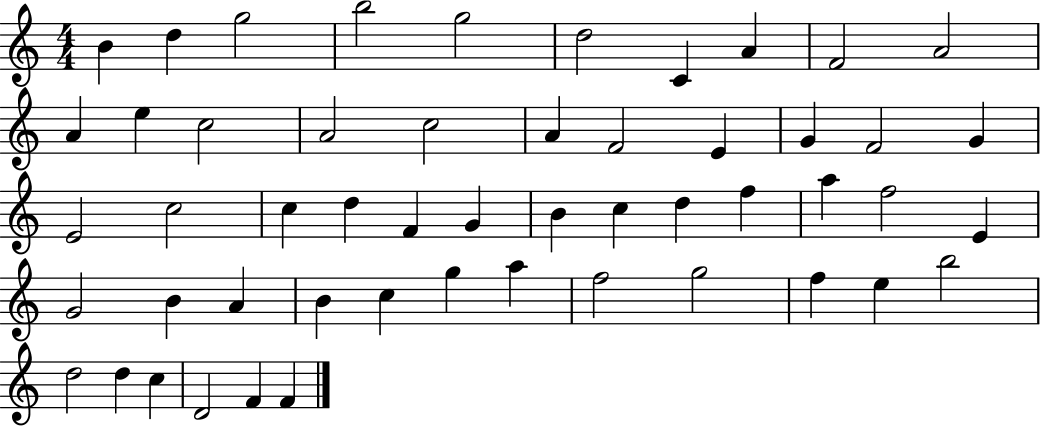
B4/q D5/q G5/h B5/h G5/h D5/h C4/q A4/q F4/h A4/h A4/q E5/q C5/h A4/h C5/h A4/q F4/h E4/q G4/q F4/h G4/q E4/h C5/h C5/q D5/q F4/q G4/q B4/q C5/q D5/q F5/q A5/q F5/h E4/q G4/h B4/q A4/q B4/q C5/q G5/q A5/q F5/h G5/h F5/q E5/q B5/h D5/h D5/q C5/q D4/h F4/q F4/q